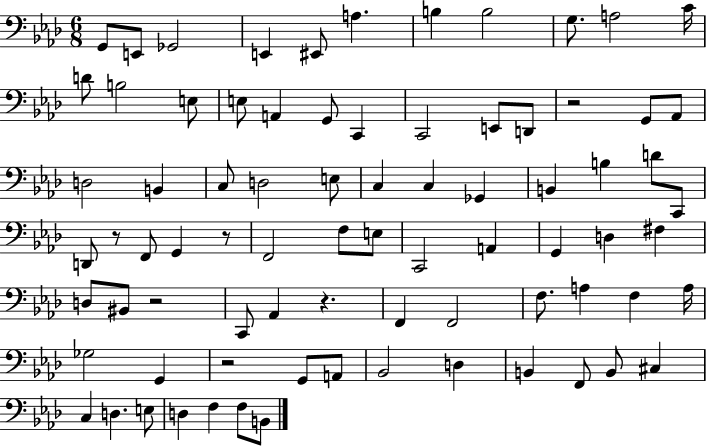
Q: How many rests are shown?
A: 6